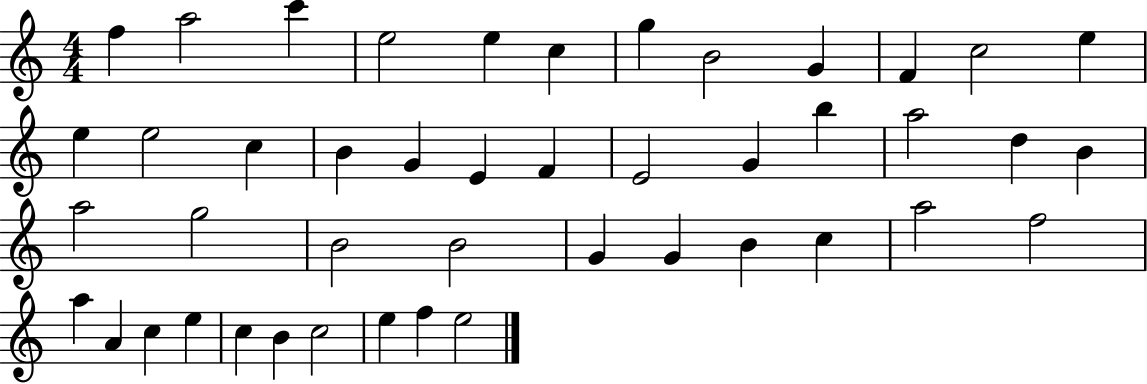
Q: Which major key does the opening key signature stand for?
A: C major